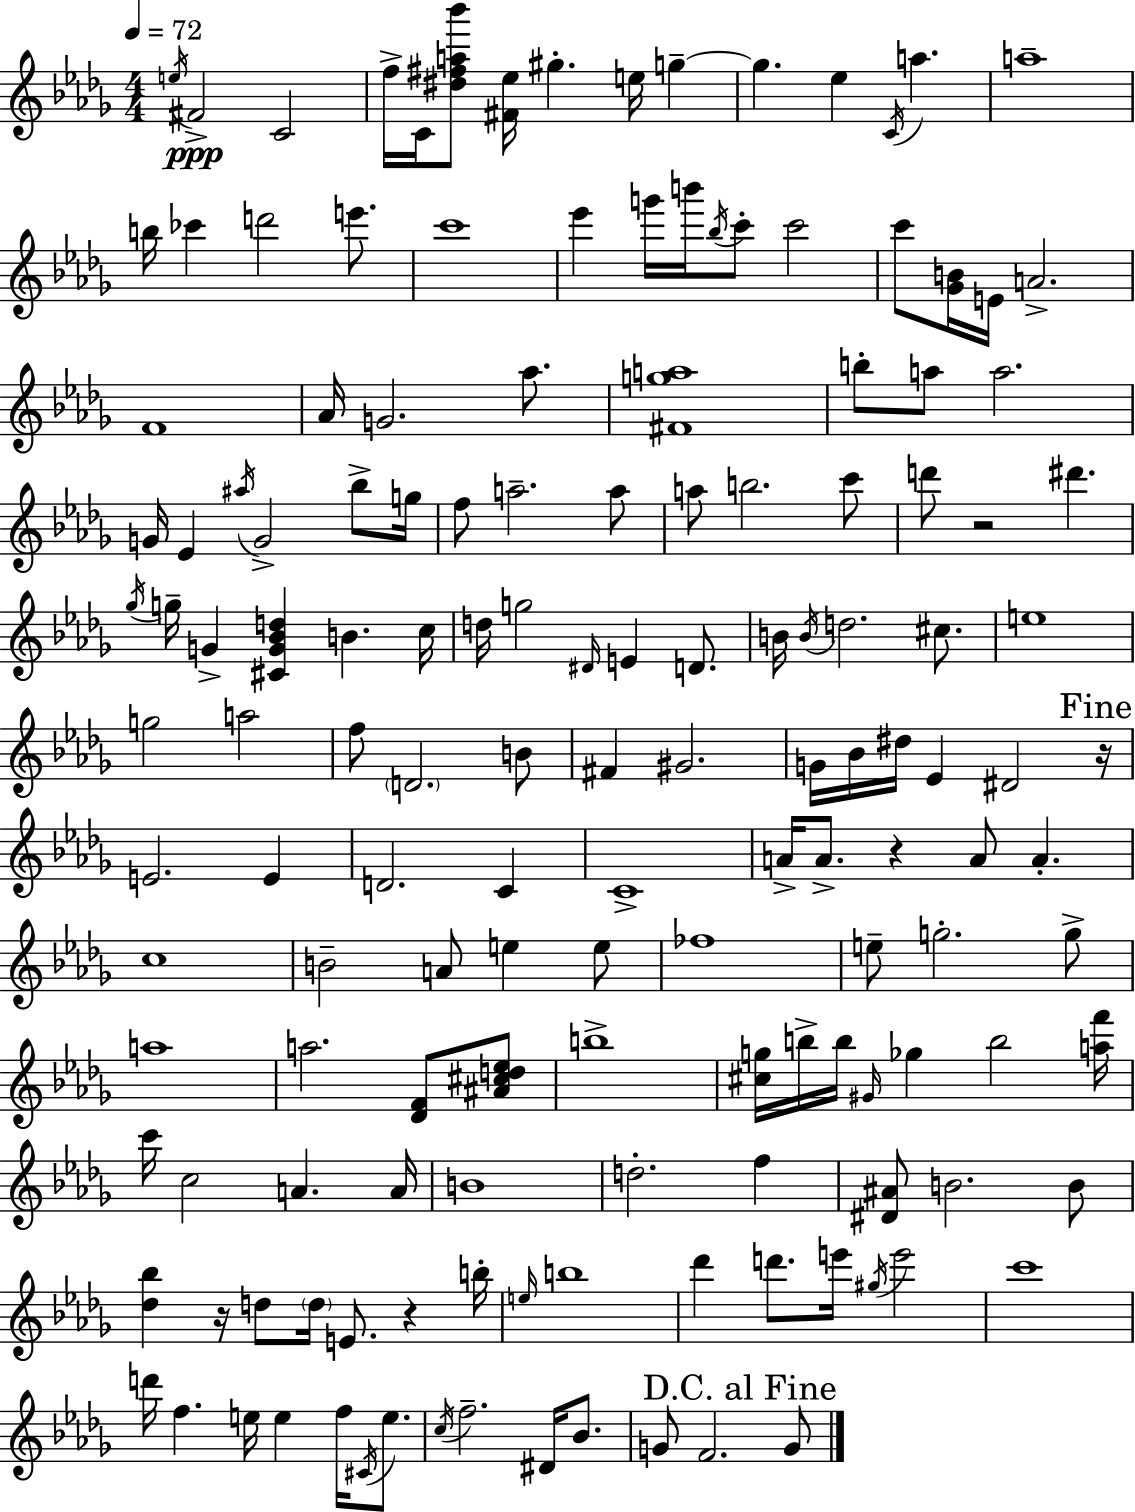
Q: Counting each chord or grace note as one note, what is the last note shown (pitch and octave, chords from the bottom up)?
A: G4